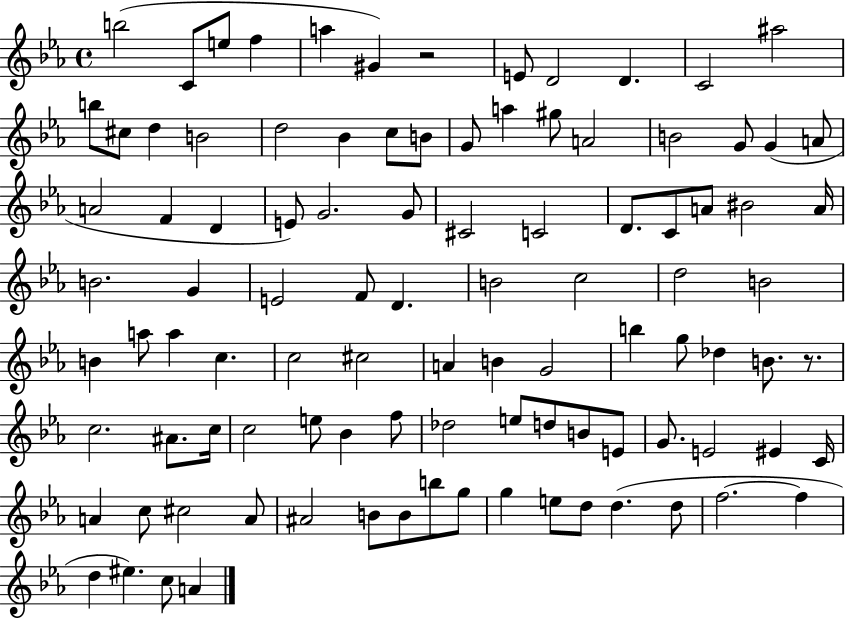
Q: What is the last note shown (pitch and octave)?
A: A4